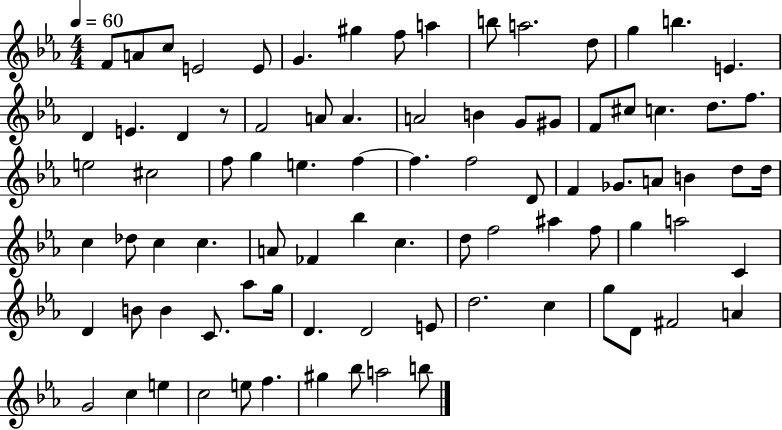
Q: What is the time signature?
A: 4/4